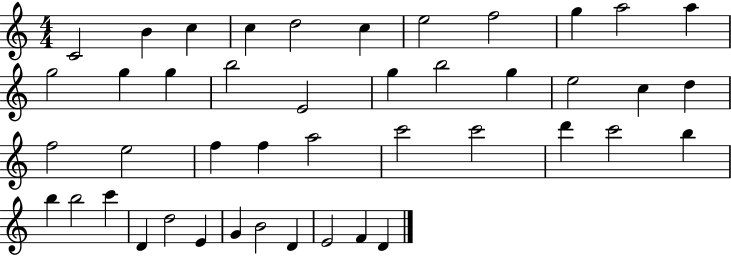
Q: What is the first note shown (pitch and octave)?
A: C4